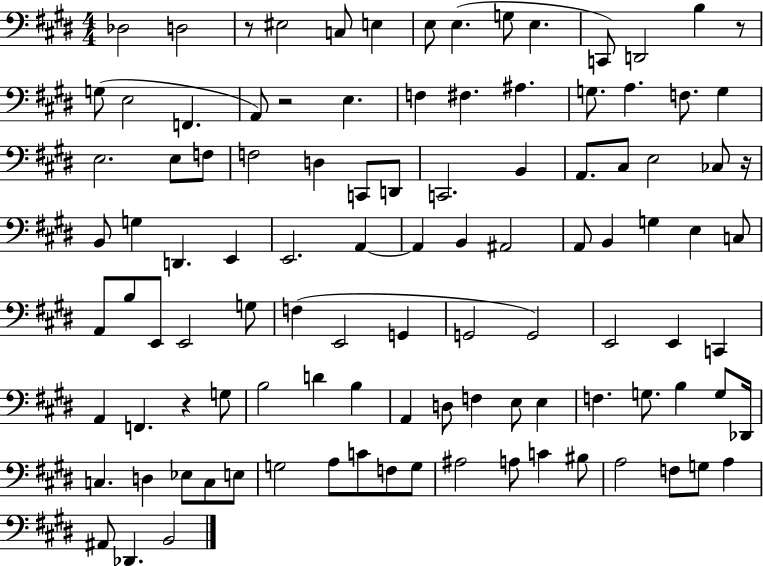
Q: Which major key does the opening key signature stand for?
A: E major